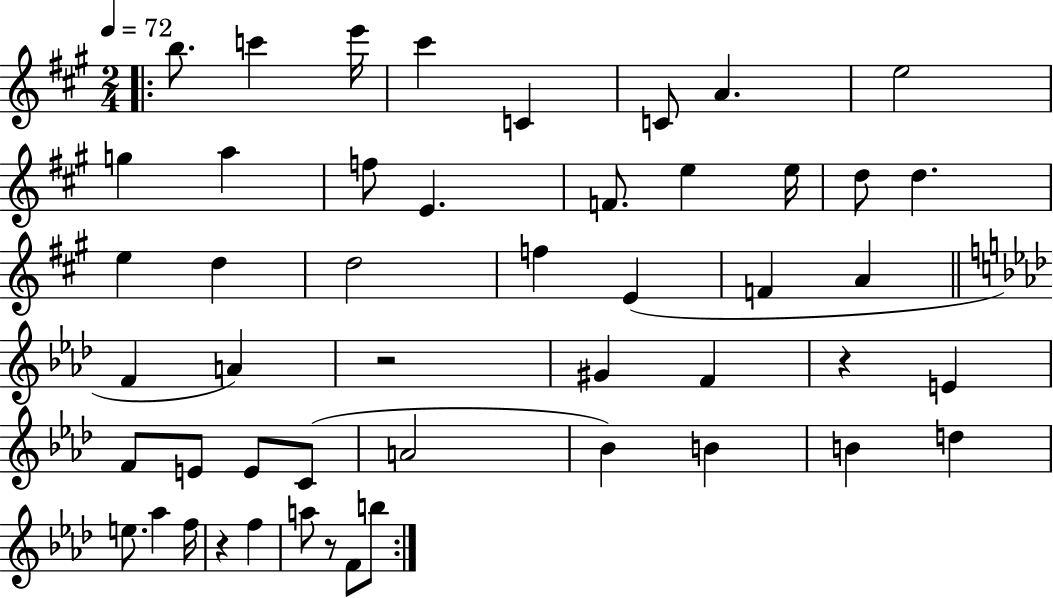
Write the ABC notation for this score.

X:1
T:
M:2/4
L:1/8
Q:1/4=72
K:A
|: b3/2 =c'2 e'/2 | c'2 =C2 | =C A3 | e4 |
=g2 a2 | =f E3 | =F3/2 e2 e/2 | d d3 |
e2 d2 | d4 | =f2 (E2 | =F2 A2 ||
K:Ab
F2 =A2) | z4 | ^G2 F2 | z2 =E2 |
F =E =E (C | =A4 | B2) =B2 | =B2 =d2 |
=e3/2 a2 f/2 | z2 f2 | =a z F =b :|